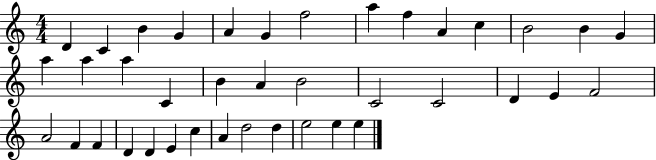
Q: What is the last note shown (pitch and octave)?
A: E5